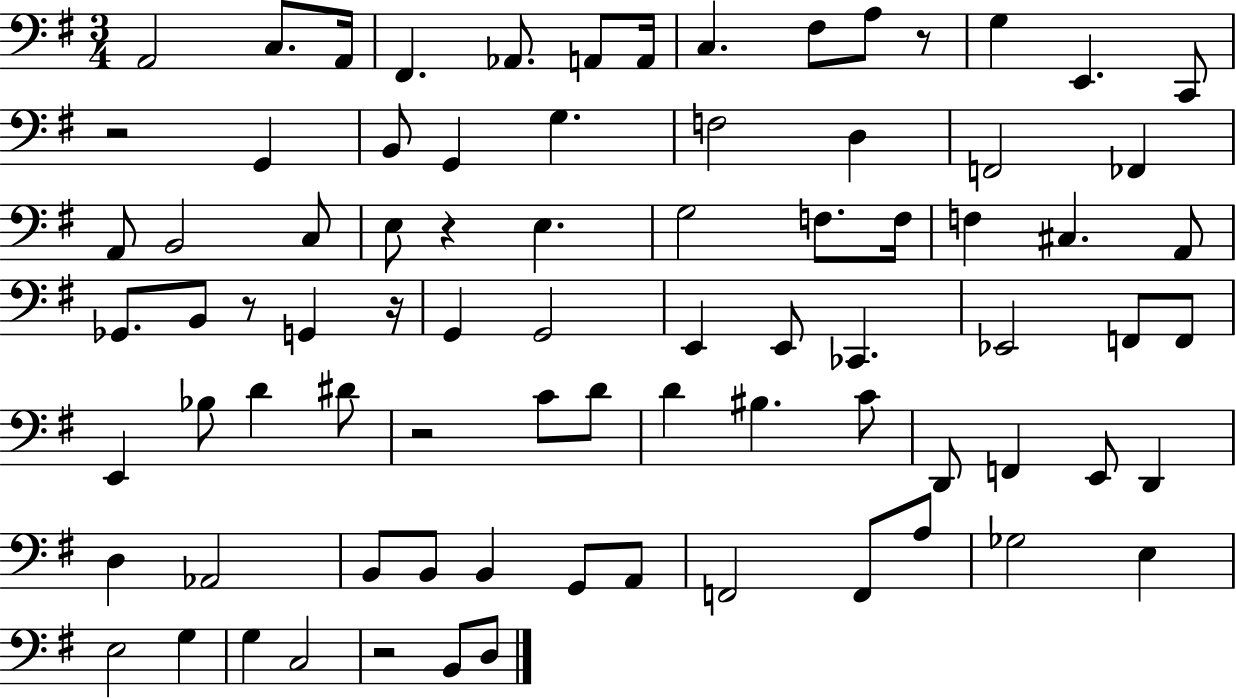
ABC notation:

X:1
T:
M:3/4
L:1/8
K:G clef=bass
A,,4 C,3/2 A,,/2 | F,,3 _A,,3/2 =A,, =A,,/2 | C,3 F, A, z | G,2 E,,3 C,, |
z4 G,,2 | B,, G,,2 G,3 | =F,4 D,2 | =F,,4 _F,,2 |
A,, B,,4 C, | E, z2 E,3 | G,4 =F,3/2 =F,/2 | =F,2 ^C,3 A,, |
_G,,3/2 B,, z =G,,2 z/2 | G,,2 G,,4 | E,,2 E,, _C,,3 | _E,,4 =F,, =F,, |
E,,2 _B, D2 ^D | z4 C D | D2 ^B,3 C | D,, =F,,2 E,, D,,2 |
D,2 _A,,4 | B,, B,, B,,2 G,, A,, | =F,,4 =F,, A, | _G,4 E,2 |
E,4 G,2 | G,2 C,4 | z4 B,, D, |]